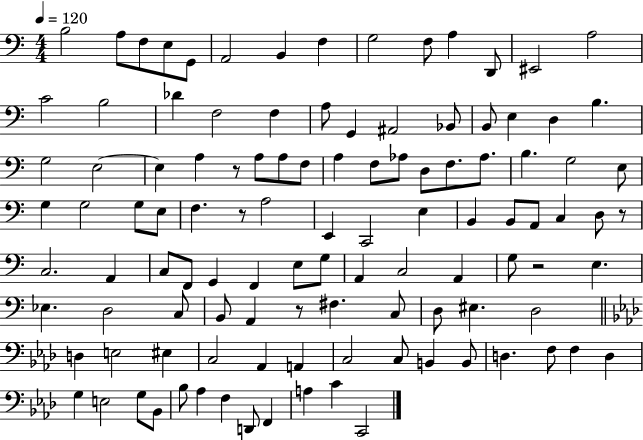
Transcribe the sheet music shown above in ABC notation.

X:1
T:
M:4/4
L:1/8
Q:1/4=120
K:C clef=bass
B,4 A, F, E, G,, | A,,4 B,,2 F,2 | G,4 F, A,2 D,, | ^E,,4 A,4 |
C4 B,4 | _D2 F,4 F,2 | A, G,,2 ^A,,4 _B,, | B,, E,2 D,2 B,3 |
G,4 E,4- | E,2 A,2 z A, A, F, | A,2 F, _A, D, F,3/2 _A,3/2 | B,3 G,4 E, |
G,2 G,4 G, E, | F,3 z A,4 | E,,2 C,,4 E,2 | B,,2 B,, A,, C,2 D, z |
C,6 A,,2 | C, F,, G,,2 F,,2 E, G, | A,,2 C,4 A,,2 | G, z4 E,3 |
_E,3 D,4 C, | B,, A,,2 z ^F,3 C, | D, ^E,3 D,4 ||
K:Fm clef=bass
=D,2 =E,4 ^E,2 | C,4 A,,2 =A,,2 | C,4 C, =B,,2 =B,, | =D,3 F, F,2 =D,2 |
G,2 =E,4 G, B,, | B, A,2 F,2 =D,, F,,2 | =A,2 C2 C,,4 |]